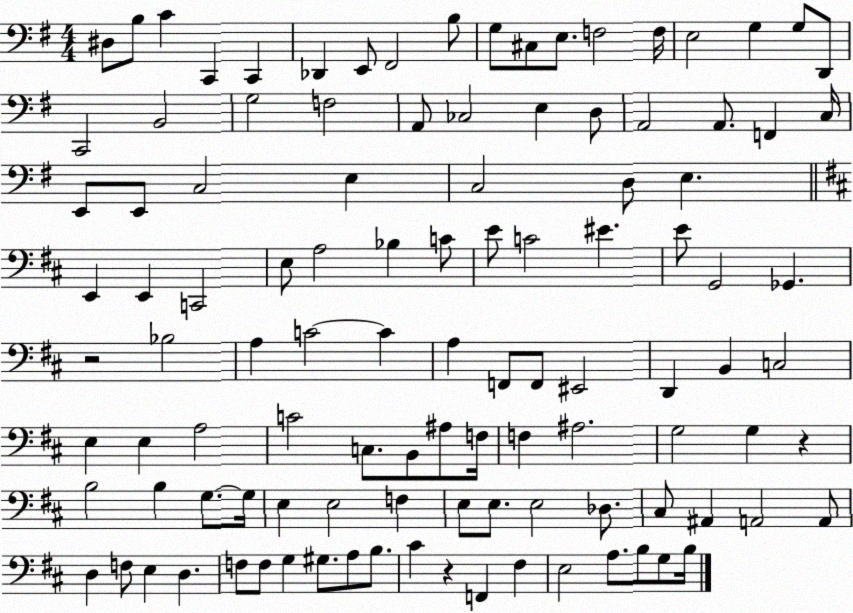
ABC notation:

X:1
T:
M:4/4
L:1/8
K:G clef=bass
^D, B, C2 C,,2 C,,2 | _D,,2 E,, F,,4 B, | G, ^C, E,3/2 =F,4 =F,/2 | E,4 G,2 G, D,, |
C,,4 B,,4 | G,4 =F,4 | A,, _C,4 E,2 D, | A,,4 A,,3/2 =F,,2 C,/2 |
E,, E,, C,4 E,2 | C,4 D, E,3 ||
K:D clef=bass
E,,2 E,,2 =C,,4 | E, A,4 _B,2 =C | E =C4 ^E3 | E G,,4 _G,,3 |
z4 _B,4 | A,2 =C4- =C2 | A,2 =F,, =F,, ^E,,4 | D,,2 B,,2 =C,4 |
E,2 E,2 A,4 | =C4 =C,3/2 B,, ^A, =F,/2 | =F,2 ^A,6 | G,4 G,2 z2 |
B,4 B,2 G,3/2- G,/2 | E,2 E,4 =F,2 | E, E,3/2 E,4 _D,3/2 | C, ^A,,2 =A,,4 =A,, |
D,2 =F, E,2 D,3 | =F, =F, G,2 ^G,3/2 A, B,3/2 | C2 z2 =F,,2 ^F,2 | E,4 A,3/2 B, G, B,/2 |]